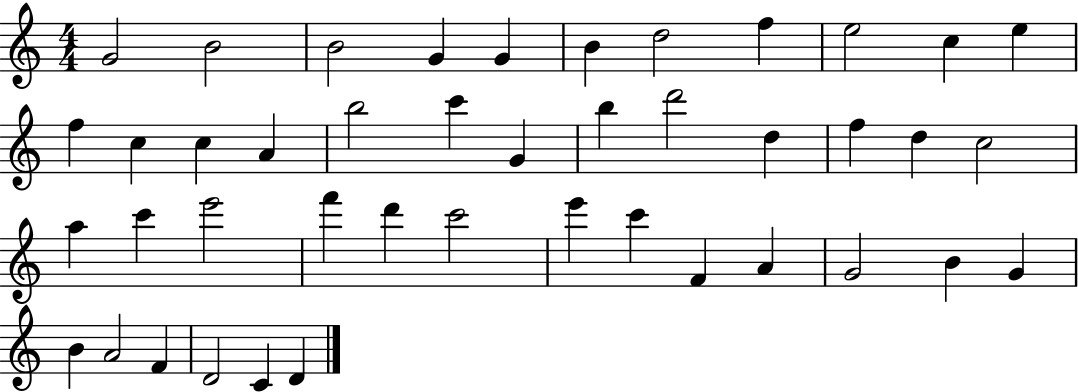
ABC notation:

X:1
T:
M:4/4
L:1/8
K:C
G4 B4 | B4 G2 G2 | B2 d4 f2 | e4 c2 e2 |
f2 c2 c2 A2 | b4 c'2 G2 | b2 d'4 d2 | f2 d2 c4 |
a2 c'2 e'4 | f'2 d'2 c'4 | e'2 c'2 F2 A2 | G4 B2 G2 |
B2 A4 F2 | D4 C2 D2 |]